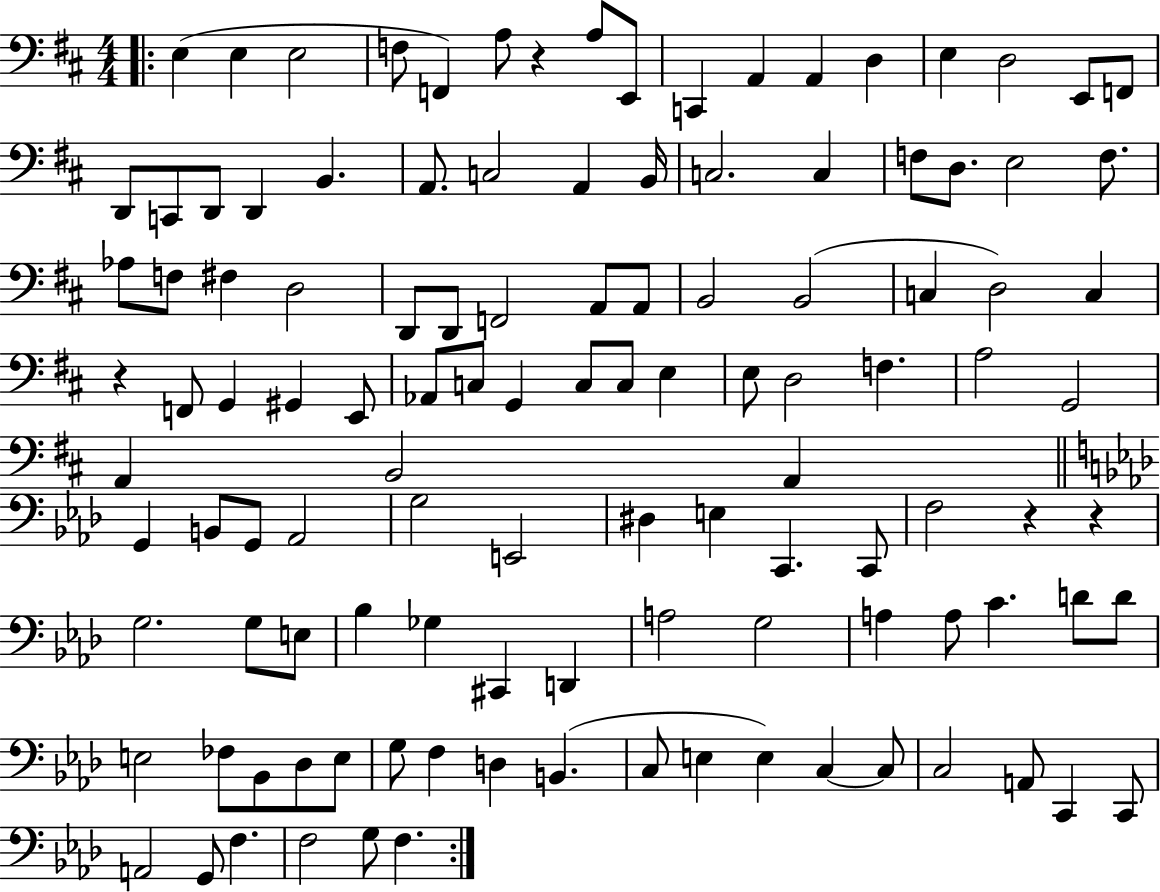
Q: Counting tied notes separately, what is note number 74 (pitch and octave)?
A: F3